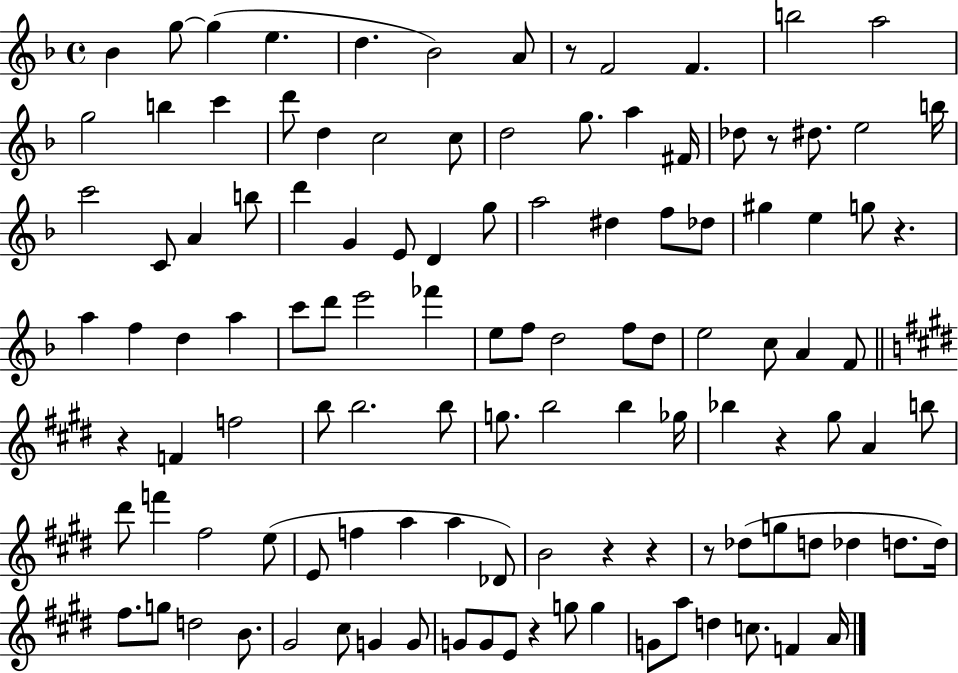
Bb4/q G5/e G5/q E5/q. D5/q. Bb4/h A4/e R/e F4/h F4/q. B5/h A5/h G5/h B5/q C6/q D6/e D5/q C5/h C5/e D5/h G5/e. A5/q F#4/s Db5/e R/e D#5/e. E5/h B5/s C6/h C4/e A4/q B5/e D6/q G4/q E4/e D4/q G5/e A5/h D#5/q F5/e Db5/e G#5/q E5/q G5/e R/q. A5/q F5/q D5/q A5/q C6/e D6/e E6/h Fb6/q E5/e F5/e D5/h F5/e D5/e E5/h C5/e A4/q F4/e R/q F4/q F5/h B5/e B5/h. B5/e G5/e. B5/h B5/q Gb5/s Bb5/q R/q G#5/e A4/q B5/e D#6/e F6/q F#5/h E5/e E4/e F5/q A5/q A5/q Db4/e B4/h R/q R/q R/e Db5/e G5/e D5/e Db5/q D5/e. D5/s F#5/e. G5/e D5/h B4/e. G#4/h C#5/e G4/q G4/e G4/e G4/e E4/e R/q G5/e G5/q G4/e A5/e D5/q C5/e. F4/q A4/s